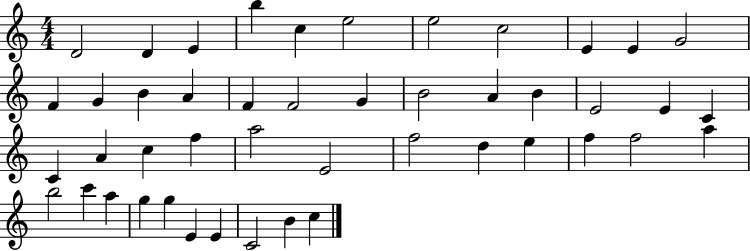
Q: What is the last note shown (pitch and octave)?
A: C5